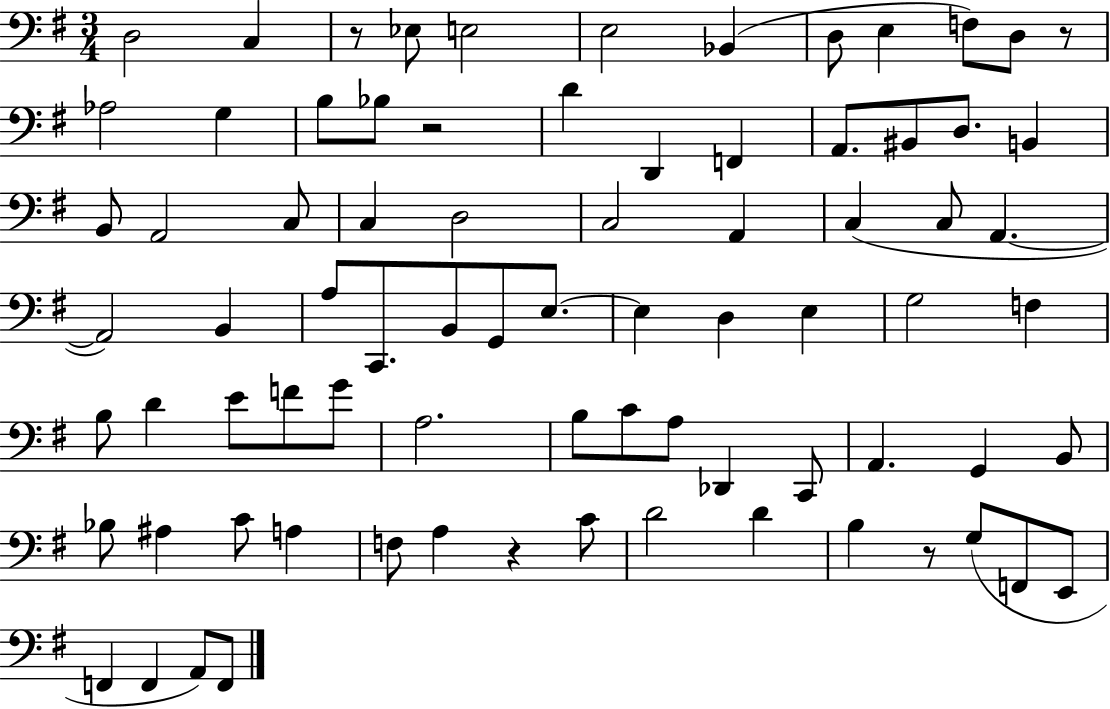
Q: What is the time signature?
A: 3/4